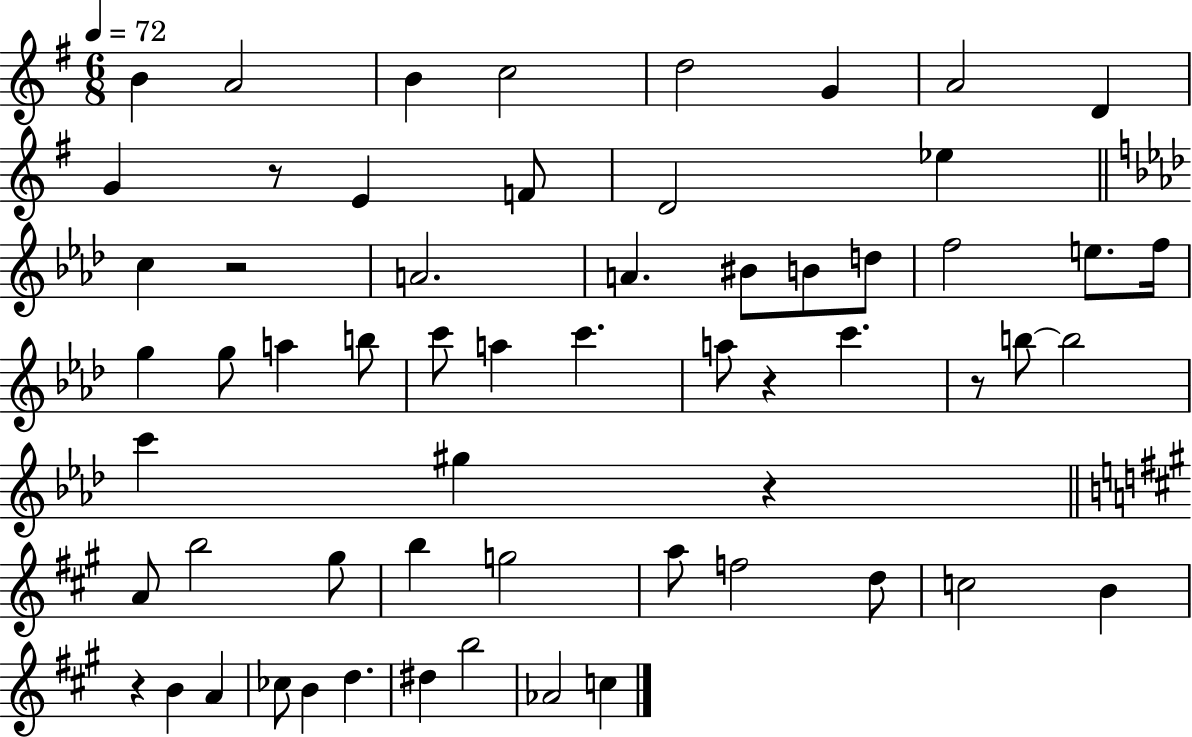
B4/q A4/h B4/q C5/h D5/h G4/q A4/h D4/q G4/q R/e E4/q F4/e D4/h Eb5/q C5/q R/h A4/h. A4/q. B#4/e B4/e D5/e F5/h E5/e. F5/s G5/q G5/e A5/q B5/e C6/e A5/q C6/q. A5/e R/q C6/q. R/e B5/e B5/h C6/q G#5/q R/q A4/e B5/h G#5/e B5/q G5/h A5/e F5/h D5/e C5/h B4/q R/q B4/q A4/q Cb5/e B4/q D5/q. D#5/q B5/h Ab4/h C5/q